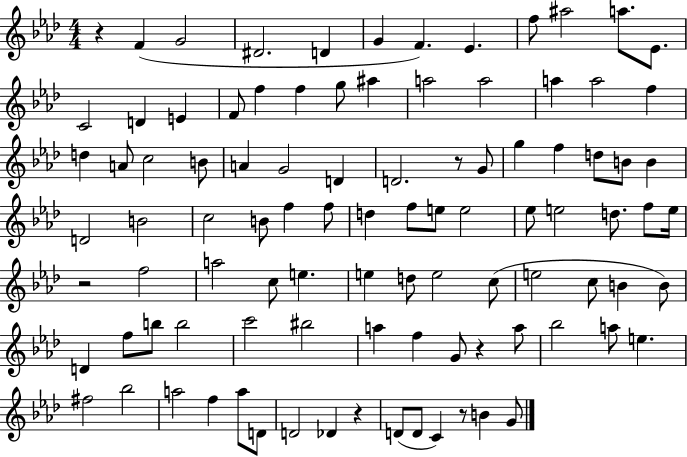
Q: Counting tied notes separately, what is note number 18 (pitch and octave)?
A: G5